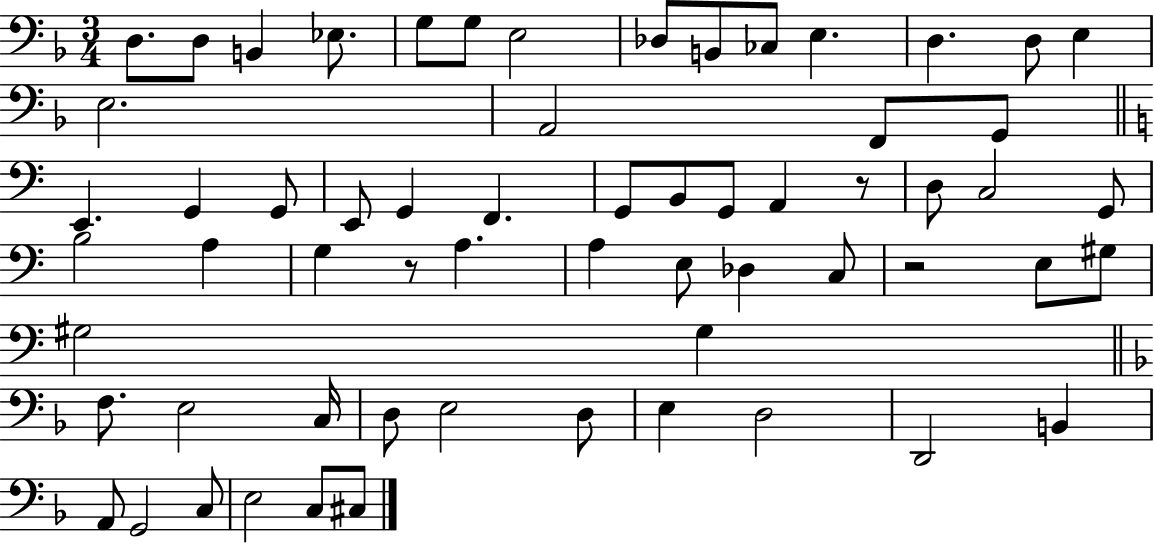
X:1
T:
M:3/4
L:1/8
K:F clef=bass
D,3/2 D, =B,,2 _E,3/2 | G, G, E,4 | _D, =B,, _C, E,3 | D,3 D, E,2 |
E,6 | A,,4 F,, G,, ||
K:Am clef=bass
E,,3 G,,2 G,, | E,, G,,2 F,,3 | G,, B,, G,, A,,2 z | D, C,4 G,, |
B,4 A,2 | G,2 z A,3 | A,2 E, _D,2 C, | z4 E, ^G, |
^G,4 ^G,2 ||
K:Dm clef=bass
F,3/2 E,4 C,/2 | D, E,4 D, | E,2 D,4 | D,,4 =B,,2 |
A,, G,,4 C, | E,4 C, ^C, |]